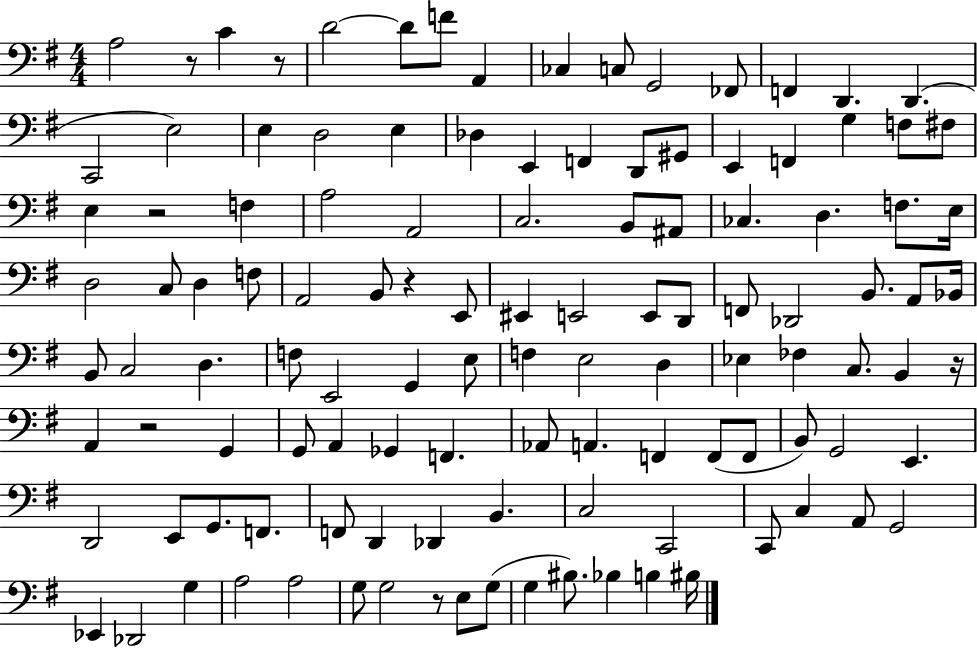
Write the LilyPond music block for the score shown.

{
  \clef bass
  \numericTimeSignature
  \time 4/4
  \key g \major
  a2 r8 c'4 r8 | d'2~ d'8 f'8 a,4 | ces4 c8 g,2 fes,8 | f,4 d,4. d,4.( | \break c,2 e2) | e4 d2 e4 | des4 e,4 f,4 d,8 gis,8 | e,4 f,4 g4 f8 fis8 | \break e4 r2 f4 | a2 a,2 | c2. b,8 ais,8 | ces4. d4. f8. e16 | \break d2 c8 d4 f8 | a,2 b,8 r4 e,8 | eis,4 e,2 e,8 d,8 | f,8 des,2 b,8. a,8 bes,16 | \break b,8 c2 d4. | f8 e,2 g,4 e8 | f4 e2 d4 | ees4 fes4 c8. b,4 r16 | \break a,4 r2 g,4 | g,8 a,4 ges,4 f,4. | aes,8 a,4. f,4 f,8( f,8 | b,8) g,2 e,4. | \break d,2 e,8 g,8. f,8. | f,8 d,4 des,4 b,4. | c2 c,2 | c,8 c4 a,8 g,2 | \break ees,4 des,2 g4 | a2 a2 | g8 g2 r8 e8 g8( | g4 bis8.) bes4 b4 bis16 | \break \bar "|."
}